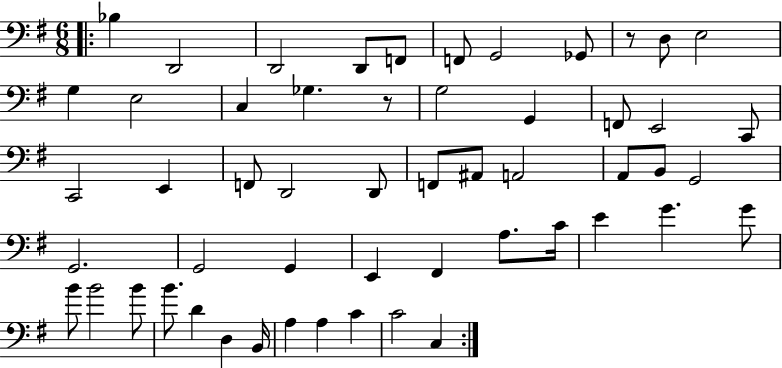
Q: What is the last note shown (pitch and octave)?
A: C3